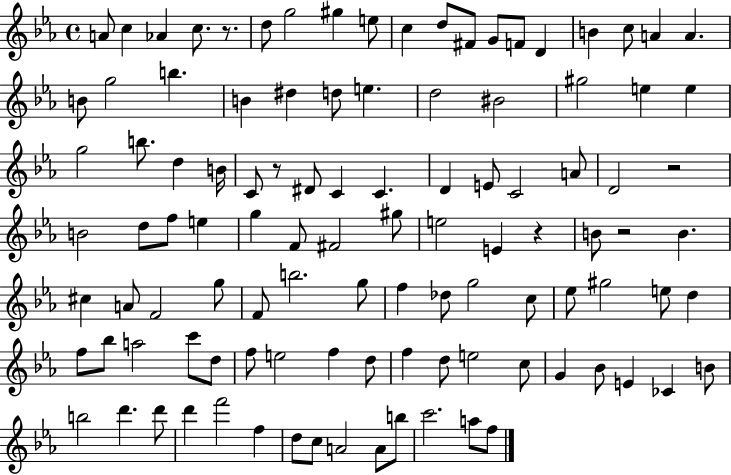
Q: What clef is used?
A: treble